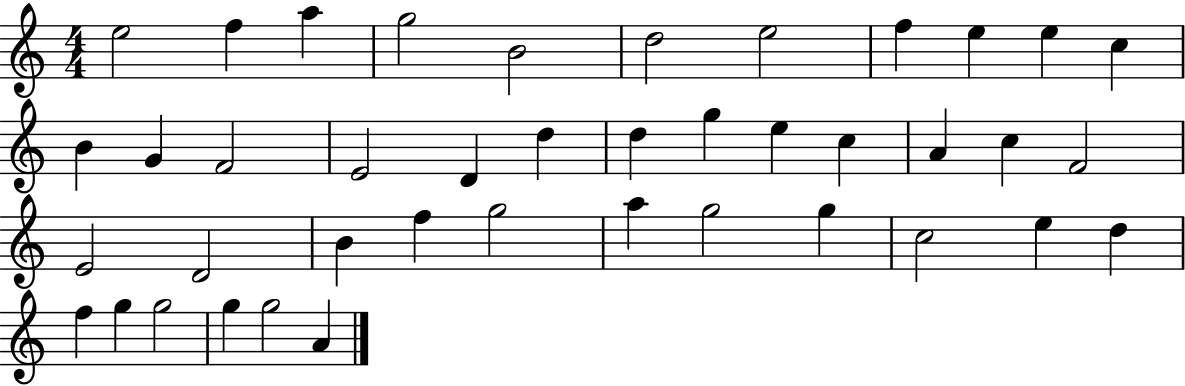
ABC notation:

X:1
T:
M:4/4
L:1/8
K:C
e4 f2 a2 | g4 B4 | d4 e4 | f2 e2 e2 c2 |
B2 G2 F4 | E4 D2 d2 | d2 g2 e2 c2 | A2 c2 F4 |
E4 D4 | B2 f2 g4 | a2 g4 g2 | c4 e2 d2 |
f2 g2 g4 | g2 g4 A2 |]